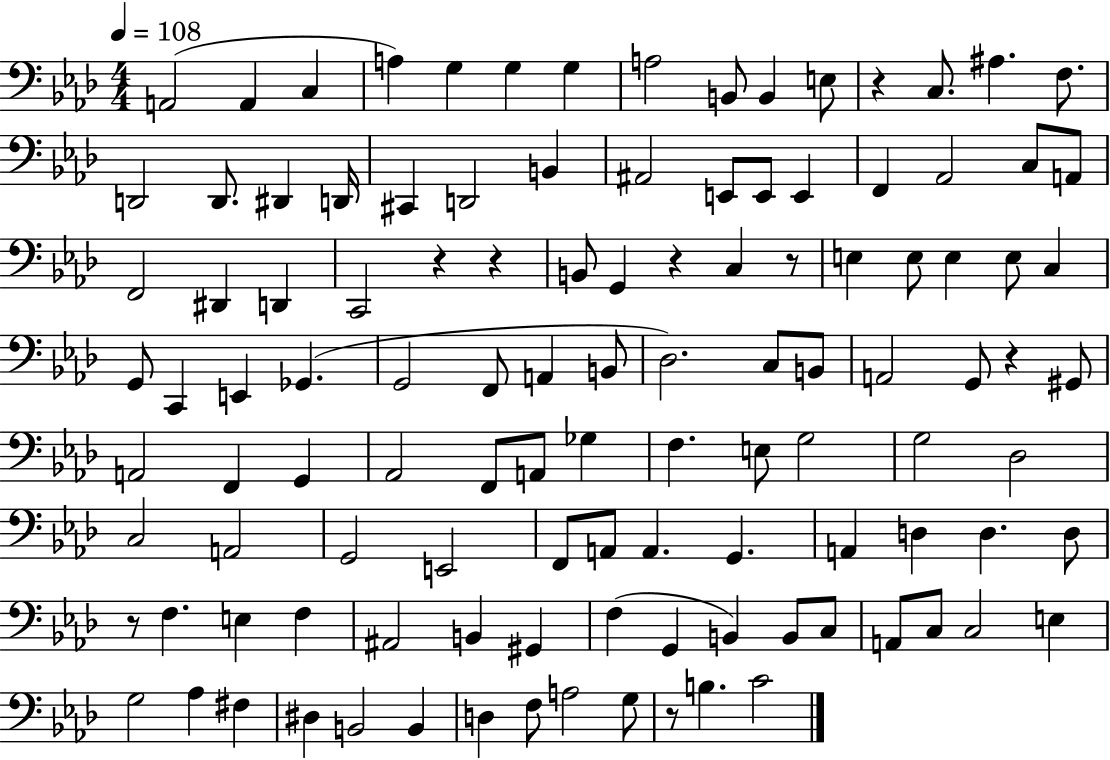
A2/h A2/q C3/q A3/q G3/q G3/q G3/q A3/h B2/e B2/q E3/e R/q C3/e. A#3/q. F3/e. D2/h D2/e. D#2/q D2/s C#2/q D2/h B2/q A#2/h E2/e E2/e E2/q F2/q Ab2/h C3/e A2/e F2/h D#2/q D2/q C2/h R/q R/q B2/e G2/q R/q C3/q R/e E3/q E3/e E3/q E3/e C3/q G2/e C2/q E2/q Gb2/q. G2/h F2/e A2/q B2/e Db3/h. C3/e B2/e A2/h G2/e R/q G#2/e A2/h F2/q G2/q Ab2/h F2/e A2/e Gb3/q F3/q. E3/e G3/h G3/h Db3/h C3/h A2/h G2/h E2/h F2/e A2/e A2/q. G2/q. A2/q D3/q D3/q. D3/e R/e F3/q. E3/q F3/q A#2/h B2/q G#2/q F3/q G2/q B2/q B2/e C3/e A2/e C3/e C3/h E3/q G3/h Ab3/q F#3/q D#3/q B2/h B2/q D3/q F3/e A3/h G3/e R/e B3/q. C4/h